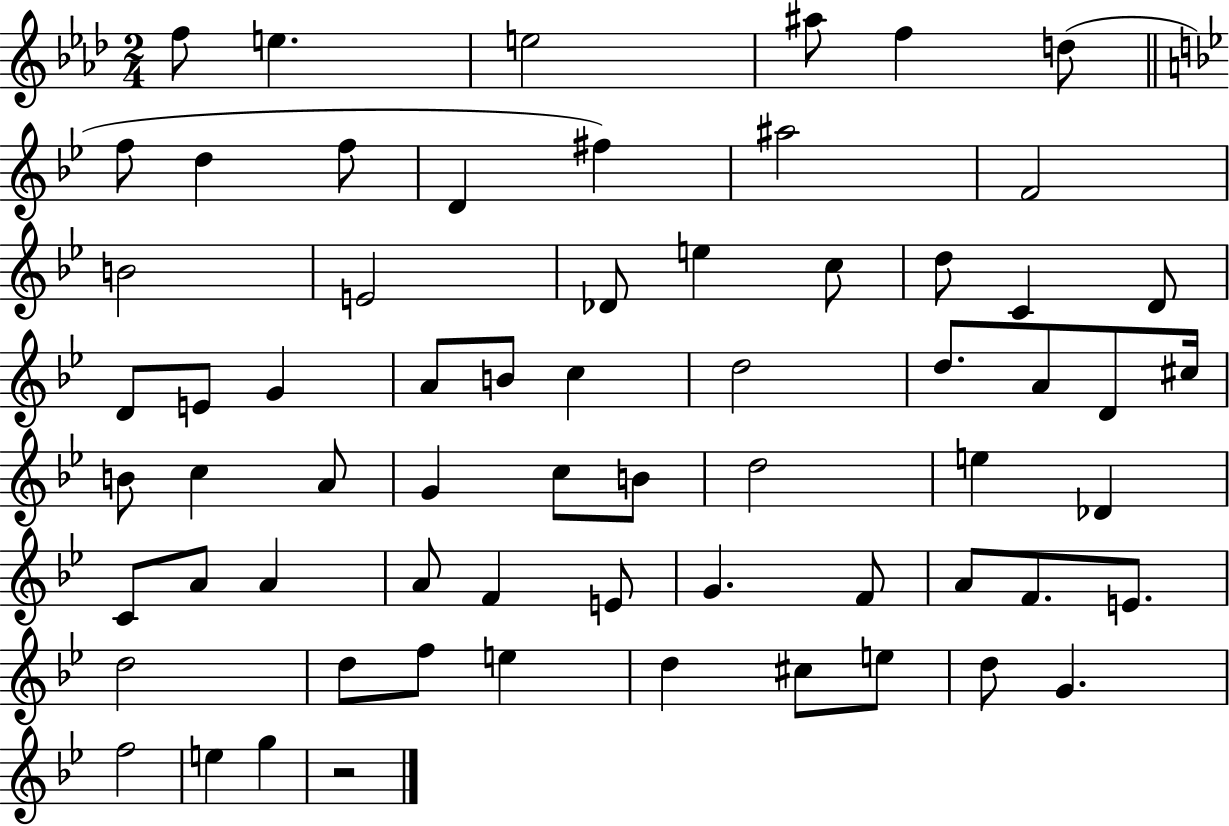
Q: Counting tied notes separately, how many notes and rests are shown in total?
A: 65